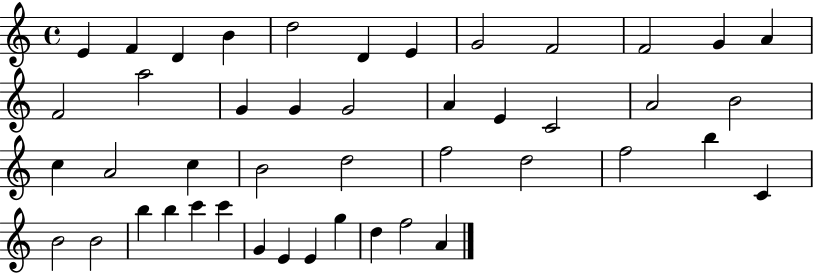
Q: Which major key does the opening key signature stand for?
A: C major